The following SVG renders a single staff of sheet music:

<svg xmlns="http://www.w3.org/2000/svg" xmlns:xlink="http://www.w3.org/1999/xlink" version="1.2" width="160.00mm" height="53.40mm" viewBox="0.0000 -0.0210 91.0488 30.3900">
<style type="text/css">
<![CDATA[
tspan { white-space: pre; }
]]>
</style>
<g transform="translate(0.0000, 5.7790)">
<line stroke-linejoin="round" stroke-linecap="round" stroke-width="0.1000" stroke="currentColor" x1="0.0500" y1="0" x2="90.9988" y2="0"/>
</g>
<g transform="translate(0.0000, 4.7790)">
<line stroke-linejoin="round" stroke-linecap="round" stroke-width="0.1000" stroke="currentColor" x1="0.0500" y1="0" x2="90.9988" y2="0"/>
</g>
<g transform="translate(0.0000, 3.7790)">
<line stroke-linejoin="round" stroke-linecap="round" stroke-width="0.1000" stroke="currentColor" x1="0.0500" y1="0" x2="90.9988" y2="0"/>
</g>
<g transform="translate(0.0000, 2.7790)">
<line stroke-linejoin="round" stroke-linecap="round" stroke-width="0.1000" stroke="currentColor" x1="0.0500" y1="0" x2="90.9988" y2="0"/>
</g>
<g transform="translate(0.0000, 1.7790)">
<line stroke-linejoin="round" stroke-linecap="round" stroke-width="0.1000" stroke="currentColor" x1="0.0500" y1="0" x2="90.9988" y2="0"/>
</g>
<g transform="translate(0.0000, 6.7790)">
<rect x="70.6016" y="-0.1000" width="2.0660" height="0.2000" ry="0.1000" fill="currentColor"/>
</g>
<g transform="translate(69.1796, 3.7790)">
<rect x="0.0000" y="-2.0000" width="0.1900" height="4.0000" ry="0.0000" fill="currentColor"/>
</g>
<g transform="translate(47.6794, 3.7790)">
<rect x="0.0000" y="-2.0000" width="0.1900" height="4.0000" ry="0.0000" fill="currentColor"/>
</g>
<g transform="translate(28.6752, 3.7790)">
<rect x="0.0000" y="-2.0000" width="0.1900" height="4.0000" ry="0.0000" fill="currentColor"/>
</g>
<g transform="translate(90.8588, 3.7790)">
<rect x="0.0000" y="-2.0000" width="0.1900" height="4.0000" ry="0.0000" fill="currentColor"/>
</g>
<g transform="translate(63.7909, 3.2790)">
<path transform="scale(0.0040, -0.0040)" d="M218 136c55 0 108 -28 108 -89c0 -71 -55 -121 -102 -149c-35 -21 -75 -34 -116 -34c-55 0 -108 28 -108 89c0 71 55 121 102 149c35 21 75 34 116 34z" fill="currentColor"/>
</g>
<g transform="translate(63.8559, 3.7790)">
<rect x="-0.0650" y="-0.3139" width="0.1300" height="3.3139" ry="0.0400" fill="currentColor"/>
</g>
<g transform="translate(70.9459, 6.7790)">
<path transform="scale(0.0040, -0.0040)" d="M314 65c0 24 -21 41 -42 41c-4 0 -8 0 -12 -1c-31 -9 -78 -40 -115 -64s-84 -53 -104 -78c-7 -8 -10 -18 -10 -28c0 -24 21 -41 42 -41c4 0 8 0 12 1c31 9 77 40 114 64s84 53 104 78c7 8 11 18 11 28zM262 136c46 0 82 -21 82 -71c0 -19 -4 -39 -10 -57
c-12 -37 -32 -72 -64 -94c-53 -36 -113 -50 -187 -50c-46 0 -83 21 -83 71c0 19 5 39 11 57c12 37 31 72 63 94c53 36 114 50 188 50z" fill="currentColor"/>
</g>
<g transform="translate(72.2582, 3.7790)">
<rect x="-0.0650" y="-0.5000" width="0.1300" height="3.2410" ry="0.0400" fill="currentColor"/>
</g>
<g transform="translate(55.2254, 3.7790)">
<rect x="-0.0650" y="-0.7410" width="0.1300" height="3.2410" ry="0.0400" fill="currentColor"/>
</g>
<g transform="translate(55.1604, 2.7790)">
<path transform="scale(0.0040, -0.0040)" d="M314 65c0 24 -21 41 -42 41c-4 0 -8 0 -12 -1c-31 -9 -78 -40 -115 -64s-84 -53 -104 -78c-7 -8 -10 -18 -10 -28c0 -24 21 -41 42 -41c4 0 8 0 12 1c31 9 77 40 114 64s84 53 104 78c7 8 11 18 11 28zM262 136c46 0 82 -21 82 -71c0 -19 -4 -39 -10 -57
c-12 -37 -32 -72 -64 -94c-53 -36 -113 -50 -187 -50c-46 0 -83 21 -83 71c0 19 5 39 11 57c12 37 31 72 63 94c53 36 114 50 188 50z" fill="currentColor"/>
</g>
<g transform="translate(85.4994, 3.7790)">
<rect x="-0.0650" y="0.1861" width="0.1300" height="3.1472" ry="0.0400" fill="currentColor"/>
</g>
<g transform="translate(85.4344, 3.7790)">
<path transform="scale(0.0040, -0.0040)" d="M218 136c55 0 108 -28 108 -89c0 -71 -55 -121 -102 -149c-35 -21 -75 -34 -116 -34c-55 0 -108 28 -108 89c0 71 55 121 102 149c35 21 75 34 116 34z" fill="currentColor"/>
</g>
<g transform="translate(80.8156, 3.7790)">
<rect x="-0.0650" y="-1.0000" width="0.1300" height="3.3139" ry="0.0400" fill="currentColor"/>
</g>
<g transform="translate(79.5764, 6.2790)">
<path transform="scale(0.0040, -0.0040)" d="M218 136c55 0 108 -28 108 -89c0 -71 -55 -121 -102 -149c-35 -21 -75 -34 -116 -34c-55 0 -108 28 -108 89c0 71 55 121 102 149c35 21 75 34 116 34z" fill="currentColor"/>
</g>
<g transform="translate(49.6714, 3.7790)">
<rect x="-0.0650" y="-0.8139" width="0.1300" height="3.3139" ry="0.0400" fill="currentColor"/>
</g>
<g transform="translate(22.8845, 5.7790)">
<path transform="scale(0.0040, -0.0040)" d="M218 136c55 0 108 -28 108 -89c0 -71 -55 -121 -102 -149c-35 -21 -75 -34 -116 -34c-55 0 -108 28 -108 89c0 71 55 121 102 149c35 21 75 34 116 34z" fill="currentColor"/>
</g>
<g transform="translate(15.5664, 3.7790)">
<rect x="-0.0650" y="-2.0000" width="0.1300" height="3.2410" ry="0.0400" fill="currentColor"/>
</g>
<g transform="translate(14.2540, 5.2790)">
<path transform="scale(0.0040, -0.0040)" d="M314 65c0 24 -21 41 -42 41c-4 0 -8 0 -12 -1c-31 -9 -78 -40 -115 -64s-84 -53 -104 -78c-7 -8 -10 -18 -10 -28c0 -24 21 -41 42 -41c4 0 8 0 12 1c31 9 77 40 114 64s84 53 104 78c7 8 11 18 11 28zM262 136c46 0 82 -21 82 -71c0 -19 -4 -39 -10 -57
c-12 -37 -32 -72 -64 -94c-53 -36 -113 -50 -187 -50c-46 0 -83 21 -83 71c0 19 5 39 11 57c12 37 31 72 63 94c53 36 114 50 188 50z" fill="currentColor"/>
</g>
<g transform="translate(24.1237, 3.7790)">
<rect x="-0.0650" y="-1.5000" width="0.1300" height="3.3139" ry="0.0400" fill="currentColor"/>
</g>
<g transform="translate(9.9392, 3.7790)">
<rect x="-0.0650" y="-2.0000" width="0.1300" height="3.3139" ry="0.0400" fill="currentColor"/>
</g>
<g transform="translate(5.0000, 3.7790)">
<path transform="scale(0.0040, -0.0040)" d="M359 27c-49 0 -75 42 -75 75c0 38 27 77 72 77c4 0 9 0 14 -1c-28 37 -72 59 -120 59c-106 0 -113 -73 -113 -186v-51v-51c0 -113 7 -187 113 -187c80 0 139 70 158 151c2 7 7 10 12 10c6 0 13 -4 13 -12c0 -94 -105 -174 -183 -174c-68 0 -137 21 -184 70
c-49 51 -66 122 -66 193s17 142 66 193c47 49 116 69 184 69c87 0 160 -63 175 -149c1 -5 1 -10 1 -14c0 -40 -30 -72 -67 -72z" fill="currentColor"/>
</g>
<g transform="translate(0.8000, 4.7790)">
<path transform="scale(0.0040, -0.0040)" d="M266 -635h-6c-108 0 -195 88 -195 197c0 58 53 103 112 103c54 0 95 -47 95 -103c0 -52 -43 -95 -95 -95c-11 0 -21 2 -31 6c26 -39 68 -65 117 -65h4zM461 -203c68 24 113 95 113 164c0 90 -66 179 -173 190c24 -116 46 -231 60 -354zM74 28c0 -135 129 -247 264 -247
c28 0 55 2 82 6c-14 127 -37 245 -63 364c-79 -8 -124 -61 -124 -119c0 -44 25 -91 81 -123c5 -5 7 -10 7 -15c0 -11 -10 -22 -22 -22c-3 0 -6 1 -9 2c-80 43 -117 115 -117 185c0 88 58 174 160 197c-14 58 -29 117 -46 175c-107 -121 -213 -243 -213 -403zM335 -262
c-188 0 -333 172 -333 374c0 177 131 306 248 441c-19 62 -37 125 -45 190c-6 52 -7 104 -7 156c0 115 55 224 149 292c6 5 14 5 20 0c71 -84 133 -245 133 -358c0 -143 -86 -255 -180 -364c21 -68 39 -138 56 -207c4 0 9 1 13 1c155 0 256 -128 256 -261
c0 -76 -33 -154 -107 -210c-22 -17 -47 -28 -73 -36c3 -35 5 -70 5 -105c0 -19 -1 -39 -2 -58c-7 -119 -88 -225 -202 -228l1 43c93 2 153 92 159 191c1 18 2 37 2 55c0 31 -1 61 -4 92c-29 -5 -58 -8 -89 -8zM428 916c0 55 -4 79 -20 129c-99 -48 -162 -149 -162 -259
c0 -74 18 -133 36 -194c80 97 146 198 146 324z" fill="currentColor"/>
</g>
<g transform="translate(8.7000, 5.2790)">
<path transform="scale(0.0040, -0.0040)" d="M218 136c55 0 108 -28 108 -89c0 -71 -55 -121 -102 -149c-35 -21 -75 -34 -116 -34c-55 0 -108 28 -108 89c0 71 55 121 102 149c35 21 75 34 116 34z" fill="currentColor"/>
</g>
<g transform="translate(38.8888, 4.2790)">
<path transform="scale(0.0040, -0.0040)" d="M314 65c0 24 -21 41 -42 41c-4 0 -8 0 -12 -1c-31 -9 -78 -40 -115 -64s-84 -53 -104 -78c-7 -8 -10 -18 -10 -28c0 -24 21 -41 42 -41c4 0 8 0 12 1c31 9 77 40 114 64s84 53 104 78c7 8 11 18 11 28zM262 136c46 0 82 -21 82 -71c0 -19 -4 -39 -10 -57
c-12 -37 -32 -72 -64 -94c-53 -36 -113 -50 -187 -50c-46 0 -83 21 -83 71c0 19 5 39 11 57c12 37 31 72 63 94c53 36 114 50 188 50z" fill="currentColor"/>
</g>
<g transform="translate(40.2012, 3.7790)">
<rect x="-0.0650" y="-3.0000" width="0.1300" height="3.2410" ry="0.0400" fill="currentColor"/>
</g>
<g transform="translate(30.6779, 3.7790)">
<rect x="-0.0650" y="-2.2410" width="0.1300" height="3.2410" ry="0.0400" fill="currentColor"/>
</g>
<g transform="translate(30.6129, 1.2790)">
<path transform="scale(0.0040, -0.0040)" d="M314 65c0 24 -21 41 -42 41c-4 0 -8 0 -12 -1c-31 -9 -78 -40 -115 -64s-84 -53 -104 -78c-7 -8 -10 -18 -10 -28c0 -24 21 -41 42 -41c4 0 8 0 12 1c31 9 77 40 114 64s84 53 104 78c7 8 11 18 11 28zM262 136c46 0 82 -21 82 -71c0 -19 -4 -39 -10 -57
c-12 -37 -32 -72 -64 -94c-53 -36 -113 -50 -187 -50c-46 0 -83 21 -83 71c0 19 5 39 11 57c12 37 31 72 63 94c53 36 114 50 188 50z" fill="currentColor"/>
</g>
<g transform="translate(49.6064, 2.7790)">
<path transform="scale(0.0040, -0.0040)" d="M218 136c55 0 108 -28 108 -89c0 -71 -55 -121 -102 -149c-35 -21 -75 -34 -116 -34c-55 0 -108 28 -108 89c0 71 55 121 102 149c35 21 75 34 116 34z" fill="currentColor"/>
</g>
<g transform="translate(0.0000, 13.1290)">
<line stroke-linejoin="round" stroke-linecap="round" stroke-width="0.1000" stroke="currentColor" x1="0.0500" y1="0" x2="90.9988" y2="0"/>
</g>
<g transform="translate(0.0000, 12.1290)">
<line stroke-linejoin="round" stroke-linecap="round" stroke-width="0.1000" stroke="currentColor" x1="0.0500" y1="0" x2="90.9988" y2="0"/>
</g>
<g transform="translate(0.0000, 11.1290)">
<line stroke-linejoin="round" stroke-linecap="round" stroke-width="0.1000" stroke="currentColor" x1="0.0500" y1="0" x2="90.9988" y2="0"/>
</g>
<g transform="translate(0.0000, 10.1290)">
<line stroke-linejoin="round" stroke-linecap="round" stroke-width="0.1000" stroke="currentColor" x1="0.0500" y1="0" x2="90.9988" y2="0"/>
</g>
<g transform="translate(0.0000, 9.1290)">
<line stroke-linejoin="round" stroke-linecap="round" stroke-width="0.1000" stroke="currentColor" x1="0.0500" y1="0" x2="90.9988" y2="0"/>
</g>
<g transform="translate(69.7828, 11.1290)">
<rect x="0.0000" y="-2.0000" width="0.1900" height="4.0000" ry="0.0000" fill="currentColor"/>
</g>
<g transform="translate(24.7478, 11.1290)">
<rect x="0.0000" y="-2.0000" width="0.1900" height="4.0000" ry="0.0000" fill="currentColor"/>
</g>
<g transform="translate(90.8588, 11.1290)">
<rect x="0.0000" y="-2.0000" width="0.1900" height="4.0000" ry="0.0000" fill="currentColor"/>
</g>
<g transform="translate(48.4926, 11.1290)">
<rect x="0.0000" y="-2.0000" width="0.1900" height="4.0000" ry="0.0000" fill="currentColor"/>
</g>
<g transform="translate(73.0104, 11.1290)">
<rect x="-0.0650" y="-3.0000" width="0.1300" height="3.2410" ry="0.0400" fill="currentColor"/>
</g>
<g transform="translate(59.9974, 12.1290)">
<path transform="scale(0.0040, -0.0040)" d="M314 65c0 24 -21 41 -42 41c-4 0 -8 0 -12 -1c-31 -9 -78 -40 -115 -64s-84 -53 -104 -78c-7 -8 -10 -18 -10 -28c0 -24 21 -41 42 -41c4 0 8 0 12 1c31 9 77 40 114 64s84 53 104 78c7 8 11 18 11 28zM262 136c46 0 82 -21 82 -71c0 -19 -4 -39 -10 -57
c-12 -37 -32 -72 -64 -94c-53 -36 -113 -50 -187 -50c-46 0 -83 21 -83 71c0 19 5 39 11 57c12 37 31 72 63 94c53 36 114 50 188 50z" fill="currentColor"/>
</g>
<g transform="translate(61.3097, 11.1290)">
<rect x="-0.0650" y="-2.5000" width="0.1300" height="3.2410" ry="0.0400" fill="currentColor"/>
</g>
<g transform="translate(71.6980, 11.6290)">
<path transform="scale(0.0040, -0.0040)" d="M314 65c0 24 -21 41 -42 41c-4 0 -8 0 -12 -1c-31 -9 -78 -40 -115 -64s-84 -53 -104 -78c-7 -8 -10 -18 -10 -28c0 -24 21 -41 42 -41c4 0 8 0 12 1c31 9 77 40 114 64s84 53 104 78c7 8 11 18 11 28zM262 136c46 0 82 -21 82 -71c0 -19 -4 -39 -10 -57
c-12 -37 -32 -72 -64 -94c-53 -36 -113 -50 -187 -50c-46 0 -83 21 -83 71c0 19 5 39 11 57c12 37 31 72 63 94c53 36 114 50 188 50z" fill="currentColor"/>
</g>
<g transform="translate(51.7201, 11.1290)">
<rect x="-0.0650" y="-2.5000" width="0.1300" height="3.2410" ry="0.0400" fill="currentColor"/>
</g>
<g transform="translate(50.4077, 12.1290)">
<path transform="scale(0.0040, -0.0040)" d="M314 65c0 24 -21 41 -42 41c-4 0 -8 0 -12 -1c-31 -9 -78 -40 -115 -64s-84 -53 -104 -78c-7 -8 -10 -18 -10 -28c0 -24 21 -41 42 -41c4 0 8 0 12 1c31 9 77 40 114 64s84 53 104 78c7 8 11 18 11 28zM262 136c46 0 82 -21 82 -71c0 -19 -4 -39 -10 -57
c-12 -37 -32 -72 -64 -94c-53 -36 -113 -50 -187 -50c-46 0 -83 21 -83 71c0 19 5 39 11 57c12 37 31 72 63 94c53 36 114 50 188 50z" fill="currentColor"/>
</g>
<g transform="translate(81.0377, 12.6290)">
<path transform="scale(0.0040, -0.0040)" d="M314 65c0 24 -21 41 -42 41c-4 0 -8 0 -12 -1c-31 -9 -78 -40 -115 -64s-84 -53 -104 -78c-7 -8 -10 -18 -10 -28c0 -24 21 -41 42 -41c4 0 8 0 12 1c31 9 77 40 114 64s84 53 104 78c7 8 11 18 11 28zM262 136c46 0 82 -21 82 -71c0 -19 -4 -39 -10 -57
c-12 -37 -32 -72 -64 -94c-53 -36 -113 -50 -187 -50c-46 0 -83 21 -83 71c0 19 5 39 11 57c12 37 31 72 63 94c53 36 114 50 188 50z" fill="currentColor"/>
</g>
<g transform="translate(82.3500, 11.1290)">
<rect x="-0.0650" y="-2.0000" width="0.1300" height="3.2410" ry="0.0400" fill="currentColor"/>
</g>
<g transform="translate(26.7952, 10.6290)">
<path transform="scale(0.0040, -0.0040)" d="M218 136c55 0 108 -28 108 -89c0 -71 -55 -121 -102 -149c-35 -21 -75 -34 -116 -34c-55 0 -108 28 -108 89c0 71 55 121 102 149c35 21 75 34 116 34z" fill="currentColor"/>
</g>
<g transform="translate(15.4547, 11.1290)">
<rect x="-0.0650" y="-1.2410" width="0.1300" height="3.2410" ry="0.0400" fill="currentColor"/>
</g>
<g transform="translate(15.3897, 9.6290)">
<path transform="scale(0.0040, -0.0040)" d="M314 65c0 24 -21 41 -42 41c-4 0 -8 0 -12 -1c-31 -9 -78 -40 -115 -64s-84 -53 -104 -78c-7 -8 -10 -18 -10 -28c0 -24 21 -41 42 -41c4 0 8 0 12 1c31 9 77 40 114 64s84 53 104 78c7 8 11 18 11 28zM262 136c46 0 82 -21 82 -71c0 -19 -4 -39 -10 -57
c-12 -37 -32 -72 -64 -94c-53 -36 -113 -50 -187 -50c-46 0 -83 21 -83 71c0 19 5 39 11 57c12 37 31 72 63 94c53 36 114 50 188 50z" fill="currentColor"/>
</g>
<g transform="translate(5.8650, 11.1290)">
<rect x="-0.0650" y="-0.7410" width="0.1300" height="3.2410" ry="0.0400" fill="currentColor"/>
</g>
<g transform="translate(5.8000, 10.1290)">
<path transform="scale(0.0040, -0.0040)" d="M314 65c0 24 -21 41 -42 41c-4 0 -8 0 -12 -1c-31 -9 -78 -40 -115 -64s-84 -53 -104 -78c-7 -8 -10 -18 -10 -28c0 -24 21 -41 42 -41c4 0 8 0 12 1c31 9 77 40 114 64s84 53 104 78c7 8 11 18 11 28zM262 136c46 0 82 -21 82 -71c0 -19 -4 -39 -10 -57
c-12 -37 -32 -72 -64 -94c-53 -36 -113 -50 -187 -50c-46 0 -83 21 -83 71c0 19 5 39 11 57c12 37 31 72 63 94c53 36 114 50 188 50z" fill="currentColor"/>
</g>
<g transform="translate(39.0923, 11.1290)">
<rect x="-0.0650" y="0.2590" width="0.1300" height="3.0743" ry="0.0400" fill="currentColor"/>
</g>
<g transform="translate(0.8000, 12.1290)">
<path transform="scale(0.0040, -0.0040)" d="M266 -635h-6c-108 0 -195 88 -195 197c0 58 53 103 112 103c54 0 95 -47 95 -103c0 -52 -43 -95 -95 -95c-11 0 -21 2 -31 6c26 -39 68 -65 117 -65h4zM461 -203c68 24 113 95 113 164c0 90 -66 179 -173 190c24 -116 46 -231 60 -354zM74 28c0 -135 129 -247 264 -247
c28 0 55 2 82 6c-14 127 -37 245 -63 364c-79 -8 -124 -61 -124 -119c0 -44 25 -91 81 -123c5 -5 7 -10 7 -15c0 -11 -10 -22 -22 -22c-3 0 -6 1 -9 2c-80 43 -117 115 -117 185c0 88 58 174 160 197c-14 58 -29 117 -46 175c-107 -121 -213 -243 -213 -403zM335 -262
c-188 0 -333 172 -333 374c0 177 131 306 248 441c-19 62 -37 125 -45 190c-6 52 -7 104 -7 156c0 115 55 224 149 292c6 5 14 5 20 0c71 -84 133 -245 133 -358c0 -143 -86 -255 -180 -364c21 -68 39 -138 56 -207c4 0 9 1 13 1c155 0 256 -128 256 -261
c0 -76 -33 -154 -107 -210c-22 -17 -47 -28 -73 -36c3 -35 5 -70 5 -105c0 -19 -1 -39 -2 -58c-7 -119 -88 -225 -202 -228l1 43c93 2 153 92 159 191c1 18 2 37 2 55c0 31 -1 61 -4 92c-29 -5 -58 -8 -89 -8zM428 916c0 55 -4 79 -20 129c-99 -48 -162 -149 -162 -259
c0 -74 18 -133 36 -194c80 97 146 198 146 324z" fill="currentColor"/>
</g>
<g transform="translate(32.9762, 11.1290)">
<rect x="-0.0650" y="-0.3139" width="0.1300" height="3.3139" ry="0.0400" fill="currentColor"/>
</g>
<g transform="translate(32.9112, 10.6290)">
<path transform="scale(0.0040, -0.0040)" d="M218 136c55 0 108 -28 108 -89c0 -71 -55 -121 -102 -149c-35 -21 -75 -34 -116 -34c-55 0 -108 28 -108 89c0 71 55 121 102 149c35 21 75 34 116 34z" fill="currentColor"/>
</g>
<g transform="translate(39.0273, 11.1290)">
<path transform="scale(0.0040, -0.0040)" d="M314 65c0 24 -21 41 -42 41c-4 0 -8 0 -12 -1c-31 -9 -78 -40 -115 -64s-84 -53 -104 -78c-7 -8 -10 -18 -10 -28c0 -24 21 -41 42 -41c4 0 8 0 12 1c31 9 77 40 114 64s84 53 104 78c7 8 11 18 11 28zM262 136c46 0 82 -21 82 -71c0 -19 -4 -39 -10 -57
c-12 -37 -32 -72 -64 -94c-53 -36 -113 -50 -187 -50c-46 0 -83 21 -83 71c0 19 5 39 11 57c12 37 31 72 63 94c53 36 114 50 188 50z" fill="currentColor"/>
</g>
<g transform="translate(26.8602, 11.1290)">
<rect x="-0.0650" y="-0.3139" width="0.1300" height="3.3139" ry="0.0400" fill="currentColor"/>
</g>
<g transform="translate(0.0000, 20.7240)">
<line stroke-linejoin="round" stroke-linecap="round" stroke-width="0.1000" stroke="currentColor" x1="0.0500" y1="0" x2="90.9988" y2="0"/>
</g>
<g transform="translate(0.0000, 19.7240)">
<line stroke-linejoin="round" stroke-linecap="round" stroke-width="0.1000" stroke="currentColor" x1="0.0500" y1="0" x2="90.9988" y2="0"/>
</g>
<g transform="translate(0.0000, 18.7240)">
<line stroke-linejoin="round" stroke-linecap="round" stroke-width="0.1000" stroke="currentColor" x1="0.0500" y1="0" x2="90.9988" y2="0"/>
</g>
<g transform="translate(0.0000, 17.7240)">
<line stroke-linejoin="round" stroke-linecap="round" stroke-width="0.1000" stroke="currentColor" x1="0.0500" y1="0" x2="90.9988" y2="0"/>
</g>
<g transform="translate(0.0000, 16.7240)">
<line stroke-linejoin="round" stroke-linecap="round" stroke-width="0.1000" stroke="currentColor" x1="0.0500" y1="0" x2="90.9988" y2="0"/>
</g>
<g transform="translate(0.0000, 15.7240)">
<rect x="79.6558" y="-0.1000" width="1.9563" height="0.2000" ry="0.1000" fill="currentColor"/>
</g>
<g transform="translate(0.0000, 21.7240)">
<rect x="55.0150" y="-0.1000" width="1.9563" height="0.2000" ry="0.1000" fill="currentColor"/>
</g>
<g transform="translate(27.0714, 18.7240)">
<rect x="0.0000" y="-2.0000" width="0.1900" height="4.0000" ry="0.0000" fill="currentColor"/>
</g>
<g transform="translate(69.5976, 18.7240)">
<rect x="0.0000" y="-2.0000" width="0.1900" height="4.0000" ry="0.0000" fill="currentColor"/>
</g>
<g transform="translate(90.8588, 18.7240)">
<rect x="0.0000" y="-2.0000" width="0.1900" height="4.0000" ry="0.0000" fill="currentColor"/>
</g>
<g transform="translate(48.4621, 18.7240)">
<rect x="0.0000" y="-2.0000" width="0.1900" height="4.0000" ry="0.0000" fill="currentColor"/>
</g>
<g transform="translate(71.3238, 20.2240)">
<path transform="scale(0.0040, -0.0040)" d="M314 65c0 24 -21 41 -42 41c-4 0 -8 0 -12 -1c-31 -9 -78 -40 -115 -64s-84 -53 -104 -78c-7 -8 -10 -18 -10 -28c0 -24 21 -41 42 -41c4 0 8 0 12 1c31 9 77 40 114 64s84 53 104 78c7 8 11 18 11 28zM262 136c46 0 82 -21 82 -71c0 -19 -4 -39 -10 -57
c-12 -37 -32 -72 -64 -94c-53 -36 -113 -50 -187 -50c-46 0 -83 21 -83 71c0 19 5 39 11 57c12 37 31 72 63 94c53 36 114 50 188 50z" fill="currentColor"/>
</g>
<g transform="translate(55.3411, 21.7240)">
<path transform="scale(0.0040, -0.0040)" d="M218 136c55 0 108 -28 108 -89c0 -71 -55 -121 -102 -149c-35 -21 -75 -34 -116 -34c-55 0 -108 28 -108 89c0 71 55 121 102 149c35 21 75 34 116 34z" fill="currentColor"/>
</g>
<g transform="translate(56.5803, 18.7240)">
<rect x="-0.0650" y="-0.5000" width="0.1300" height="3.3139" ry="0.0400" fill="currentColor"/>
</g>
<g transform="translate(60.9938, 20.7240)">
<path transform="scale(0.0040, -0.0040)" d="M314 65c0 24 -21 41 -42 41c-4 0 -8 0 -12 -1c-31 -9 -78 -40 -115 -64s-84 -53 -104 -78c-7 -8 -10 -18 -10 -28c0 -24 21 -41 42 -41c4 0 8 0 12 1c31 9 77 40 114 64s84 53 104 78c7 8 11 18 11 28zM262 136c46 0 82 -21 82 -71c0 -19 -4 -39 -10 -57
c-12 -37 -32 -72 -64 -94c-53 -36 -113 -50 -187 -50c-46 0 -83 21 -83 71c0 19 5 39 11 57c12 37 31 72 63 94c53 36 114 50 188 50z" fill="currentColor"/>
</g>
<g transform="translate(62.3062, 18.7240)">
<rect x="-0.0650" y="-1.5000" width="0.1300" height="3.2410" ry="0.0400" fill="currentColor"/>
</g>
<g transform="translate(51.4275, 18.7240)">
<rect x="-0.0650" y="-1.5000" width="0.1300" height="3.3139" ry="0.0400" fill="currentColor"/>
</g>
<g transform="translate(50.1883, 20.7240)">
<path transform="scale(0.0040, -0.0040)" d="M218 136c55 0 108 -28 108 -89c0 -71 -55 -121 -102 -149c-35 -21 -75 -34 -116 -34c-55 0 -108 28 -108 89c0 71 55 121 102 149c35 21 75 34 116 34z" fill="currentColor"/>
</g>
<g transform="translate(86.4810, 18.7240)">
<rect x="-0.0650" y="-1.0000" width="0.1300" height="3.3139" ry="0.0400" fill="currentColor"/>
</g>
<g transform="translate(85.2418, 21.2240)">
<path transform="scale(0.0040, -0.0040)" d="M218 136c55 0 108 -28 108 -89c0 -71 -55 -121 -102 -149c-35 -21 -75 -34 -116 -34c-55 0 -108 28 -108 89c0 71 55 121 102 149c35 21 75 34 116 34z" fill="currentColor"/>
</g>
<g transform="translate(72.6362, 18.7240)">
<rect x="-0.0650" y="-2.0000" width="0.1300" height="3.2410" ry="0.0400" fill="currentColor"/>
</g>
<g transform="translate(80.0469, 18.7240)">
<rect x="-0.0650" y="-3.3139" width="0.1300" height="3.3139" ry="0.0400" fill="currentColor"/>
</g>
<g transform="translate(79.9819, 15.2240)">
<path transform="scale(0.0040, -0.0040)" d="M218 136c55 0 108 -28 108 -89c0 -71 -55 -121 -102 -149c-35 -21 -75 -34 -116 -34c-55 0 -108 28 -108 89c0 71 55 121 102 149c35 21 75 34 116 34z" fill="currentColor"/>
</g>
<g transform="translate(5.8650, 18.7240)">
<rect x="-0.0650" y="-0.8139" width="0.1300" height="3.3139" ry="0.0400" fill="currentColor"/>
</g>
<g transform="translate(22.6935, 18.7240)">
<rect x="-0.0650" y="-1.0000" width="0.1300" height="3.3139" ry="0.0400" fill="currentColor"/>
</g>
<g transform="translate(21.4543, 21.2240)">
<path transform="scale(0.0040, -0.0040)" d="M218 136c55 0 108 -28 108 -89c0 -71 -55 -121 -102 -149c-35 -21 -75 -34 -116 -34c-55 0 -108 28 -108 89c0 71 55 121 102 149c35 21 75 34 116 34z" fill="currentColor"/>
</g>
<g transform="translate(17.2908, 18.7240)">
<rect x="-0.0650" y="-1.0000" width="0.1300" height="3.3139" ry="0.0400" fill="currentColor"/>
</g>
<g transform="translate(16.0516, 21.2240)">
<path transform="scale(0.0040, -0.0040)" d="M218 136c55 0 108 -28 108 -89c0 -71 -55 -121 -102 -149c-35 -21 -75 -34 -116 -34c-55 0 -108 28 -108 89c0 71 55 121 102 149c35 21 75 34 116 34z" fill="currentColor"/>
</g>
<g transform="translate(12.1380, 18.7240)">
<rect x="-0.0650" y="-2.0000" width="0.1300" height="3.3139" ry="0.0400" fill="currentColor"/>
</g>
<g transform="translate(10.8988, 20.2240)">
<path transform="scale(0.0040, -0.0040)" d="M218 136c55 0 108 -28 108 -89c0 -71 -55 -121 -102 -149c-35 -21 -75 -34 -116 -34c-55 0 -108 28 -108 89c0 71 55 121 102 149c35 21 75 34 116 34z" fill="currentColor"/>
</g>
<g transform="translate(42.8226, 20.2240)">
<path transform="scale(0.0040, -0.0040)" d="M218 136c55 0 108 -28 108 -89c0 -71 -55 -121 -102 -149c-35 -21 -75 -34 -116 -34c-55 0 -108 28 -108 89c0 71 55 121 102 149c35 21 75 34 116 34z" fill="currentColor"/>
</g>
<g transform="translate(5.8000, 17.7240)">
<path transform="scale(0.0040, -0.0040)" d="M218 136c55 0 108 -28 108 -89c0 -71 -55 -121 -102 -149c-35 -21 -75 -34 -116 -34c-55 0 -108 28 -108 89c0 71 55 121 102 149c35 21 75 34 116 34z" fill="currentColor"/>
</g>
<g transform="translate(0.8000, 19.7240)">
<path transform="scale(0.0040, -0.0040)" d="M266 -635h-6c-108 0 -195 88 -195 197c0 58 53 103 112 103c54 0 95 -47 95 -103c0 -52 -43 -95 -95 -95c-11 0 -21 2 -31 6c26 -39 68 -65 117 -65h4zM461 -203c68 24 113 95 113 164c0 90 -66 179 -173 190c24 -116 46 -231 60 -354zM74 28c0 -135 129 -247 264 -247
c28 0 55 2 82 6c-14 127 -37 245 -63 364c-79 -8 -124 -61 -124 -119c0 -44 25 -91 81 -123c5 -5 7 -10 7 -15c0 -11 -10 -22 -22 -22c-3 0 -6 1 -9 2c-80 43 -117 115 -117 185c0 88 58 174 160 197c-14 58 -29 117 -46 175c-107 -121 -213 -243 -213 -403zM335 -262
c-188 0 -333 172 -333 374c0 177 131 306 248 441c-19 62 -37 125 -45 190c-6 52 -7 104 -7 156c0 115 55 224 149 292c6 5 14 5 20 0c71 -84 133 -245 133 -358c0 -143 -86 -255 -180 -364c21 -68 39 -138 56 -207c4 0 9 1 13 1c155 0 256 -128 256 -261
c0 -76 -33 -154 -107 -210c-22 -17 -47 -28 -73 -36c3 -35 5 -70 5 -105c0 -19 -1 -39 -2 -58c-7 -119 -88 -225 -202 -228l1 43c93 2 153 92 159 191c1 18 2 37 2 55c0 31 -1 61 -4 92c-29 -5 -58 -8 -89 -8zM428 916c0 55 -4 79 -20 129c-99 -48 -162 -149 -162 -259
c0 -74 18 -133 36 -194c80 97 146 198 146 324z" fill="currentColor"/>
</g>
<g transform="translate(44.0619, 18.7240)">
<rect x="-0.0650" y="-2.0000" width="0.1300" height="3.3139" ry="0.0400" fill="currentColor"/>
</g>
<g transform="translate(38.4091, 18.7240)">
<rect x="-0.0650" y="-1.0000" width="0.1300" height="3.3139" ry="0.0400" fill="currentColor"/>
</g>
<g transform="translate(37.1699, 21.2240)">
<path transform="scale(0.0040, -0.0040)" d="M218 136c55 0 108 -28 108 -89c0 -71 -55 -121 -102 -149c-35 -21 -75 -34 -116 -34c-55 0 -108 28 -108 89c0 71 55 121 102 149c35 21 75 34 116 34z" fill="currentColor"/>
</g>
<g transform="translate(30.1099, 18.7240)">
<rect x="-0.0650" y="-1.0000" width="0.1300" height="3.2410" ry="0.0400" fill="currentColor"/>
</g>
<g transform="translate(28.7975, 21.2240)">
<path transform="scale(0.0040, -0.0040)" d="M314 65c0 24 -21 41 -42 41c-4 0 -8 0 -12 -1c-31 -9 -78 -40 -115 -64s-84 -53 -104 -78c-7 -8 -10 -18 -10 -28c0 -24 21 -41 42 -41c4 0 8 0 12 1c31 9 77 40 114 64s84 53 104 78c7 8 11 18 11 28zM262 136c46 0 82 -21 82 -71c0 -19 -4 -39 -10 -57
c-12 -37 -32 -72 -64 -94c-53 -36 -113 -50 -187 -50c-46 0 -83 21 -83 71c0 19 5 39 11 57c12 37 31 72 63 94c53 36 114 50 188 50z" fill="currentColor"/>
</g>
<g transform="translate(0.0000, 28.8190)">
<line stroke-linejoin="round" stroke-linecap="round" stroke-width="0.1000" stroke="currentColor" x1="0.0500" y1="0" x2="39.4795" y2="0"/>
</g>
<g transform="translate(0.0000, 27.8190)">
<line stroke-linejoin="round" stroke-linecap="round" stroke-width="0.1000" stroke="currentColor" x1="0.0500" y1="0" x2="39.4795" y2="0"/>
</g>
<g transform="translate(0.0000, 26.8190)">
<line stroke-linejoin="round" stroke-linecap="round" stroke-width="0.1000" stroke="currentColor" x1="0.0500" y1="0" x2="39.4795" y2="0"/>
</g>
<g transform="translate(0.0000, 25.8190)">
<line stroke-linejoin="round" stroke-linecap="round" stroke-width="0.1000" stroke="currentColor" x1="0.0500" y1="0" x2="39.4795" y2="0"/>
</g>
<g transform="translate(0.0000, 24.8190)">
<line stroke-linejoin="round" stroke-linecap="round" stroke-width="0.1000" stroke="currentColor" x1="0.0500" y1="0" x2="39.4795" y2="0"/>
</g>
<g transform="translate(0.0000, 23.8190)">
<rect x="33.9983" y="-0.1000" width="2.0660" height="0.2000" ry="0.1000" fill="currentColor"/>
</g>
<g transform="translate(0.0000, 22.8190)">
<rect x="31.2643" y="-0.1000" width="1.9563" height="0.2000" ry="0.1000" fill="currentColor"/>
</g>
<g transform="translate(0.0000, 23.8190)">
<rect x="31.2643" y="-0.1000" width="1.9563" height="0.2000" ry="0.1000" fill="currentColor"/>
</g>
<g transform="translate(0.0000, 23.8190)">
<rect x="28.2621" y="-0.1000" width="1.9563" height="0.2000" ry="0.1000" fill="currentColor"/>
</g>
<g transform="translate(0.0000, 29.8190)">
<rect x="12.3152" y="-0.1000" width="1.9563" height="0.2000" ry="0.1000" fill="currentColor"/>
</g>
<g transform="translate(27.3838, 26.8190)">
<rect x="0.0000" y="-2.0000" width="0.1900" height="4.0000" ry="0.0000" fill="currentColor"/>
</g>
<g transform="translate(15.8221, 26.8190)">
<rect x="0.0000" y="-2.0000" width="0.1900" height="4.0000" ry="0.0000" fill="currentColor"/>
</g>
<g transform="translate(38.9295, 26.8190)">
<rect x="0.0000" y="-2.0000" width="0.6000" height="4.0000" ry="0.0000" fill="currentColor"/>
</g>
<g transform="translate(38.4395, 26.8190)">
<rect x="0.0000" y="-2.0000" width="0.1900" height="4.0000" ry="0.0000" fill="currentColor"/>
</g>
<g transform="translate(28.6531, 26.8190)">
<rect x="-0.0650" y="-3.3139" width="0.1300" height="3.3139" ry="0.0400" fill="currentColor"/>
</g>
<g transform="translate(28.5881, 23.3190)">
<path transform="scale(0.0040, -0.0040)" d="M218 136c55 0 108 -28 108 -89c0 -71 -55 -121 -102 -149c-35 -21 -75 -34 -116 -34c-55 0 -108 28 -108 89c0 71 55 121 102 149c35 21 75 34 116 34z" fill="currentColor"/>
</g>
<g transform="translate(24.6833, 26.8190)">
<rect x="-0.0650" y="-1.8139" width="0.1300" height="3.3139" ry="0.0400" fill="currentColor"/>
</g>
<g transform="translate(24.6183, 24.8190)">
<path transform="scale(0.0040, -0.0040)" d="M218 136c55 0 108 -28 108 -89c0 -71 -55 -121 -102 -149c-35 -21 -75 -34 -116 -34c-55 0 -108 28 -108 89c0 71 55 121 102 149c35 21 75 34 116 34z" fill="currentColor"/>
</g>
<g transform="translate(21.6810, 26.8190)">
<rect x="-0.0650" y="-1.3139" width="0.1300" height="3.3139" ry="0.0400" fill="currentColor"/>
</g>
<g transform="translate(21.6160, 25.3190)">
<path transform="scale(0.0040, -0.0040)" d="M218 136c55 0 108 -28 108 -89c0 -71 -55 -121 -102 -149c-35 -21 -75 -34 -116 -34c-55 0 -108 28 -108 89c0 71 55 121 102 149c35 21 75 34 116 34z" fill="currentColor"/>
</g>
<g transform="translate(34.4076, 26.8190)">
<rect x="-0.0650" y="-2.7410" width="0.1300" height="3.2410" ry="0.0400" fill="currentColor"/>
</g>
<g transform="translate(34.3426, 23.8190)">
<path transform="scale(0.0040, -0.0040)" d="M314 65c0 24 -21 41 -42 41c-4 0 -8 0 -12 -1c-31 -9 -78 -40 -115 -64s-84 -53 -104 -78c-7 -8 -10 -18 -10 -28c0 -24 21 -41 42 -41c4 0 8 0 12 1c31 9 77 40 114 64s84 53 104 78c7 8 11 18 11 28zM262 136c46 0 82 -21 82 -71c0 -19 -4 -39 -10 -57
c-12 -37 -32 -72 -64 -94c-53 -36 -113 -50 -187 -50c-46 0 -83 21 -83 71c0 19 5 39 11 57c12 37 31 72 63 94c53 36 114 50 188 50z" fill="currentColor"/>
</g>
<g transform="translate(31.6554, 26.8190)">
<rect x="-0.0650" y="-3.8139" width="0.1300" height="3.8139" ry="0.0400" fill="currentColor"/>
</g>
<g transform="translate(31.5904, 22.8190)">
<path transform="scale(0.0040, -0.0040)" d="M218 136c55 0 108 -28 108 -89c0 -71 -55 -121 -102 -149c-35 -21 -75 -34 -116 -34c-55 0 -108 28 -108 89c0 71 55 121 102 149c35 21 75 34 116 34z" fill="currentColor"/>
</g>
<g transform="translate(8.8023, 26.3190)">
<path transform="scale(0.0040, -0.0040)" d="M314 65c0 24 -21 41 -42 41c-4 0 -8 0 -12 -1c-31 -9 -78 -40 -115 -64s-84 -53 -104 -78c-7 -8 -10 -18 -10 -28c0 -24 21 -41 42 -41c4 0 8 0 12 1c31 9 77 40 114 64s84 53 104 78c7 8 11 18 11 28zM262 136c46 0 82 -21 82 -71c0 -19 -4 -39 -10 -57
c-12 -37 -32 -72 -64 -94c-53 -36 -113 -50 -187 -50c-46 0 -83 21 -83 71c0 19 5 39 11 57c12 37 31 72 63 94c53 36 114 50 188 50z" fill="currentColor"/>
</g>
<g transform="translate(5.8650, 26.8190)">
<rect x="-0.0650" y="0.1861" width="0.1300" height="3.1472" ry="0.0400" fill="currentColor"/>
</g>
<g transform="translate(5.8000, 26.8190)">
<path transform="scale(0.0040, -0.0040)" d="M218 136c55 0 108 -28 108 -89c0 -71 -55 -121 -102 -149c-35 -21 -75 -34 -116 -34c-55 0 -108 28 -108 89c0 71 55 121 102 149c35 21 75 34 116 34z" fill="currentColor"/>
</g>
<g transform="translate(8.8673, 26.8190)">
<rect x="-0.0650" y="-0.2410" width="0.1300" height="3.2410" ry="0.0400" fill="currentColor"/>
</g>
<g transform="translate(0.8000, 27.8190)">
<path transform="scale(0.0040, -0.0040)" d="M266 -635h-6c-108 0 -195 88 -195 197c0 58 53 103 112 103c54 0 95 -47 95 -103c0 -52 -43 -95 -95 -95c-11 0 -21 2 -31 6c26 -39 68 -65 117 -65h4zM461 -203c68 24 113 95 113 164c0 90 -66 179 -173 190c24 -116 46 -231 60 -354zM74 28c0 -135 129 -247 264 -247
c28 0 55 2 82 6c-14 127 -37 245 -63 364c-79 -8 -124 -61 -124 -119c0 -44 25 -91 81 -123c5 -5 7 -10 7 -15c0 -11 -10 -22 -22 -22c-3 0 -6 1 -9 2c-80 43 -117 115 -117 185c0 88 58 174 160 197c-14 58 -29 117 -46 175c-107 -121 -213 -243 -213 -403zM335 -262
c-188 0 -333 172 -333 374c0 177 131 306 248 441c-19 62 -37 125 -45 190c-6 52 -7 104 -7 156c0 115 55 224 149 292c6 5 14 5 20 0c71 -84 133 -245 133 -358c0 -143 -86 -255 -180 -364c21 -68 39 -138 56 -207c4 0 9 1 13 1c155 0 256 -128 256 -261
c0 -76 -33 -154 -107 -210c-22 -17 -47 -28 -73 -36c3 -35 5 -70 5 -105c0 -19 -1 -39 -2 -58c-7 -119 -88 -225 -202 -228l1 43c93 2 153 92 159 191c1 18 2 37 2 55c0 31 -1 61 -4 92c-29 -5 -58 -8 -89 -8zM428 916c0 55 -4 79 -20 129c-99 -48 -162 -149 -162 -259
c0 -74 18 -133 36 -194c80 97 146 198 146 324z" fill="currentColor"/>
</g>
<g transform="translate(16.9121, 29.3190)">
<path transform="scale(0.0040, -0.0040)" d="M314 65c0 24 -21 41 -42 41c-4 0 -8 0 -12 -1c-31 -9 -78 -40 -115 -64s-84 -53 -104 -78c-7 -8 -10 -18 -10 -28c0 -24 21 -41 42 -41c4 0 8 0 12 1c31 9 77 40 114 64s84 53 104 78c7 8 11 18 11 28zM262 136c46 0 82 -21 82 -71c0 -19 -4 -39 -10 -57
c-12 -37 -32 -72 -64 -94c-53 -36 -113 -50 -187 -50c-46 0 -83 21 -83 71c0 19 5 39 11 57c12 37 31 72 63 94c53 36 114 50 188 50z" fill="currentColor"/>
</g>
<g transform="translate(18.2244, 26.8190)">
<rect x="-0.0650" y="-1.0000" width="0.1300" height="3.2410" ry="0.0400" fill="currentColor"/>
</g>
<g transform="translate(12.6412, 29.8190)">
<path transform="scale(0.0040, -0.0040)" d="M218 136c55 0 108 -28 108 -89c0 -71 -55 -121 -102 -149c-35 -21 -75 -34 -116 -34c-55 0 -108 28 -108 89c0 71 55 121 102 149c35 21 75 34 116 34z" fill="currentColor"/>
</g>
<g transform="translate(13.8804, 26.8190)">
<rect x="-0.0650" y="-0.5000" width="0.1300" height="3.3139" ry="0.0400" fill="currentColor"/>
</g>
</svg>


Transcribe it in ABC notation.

X:1
T:
M:C
L:1/8
K:C
F2 F4 E2 | g4 A4 | d2 d4 c2 | C4 D2 B2 |
d4 e4 | c2 c2 B4 | G4 G4 | A4 F4 |
d2 F2 D2 D2 | D4 D2 F2 | E2 C2 E4 | F4 b2 D2 |
B2 c4 C2 | D4 e2 f2 | b2 c'2 a4 |]